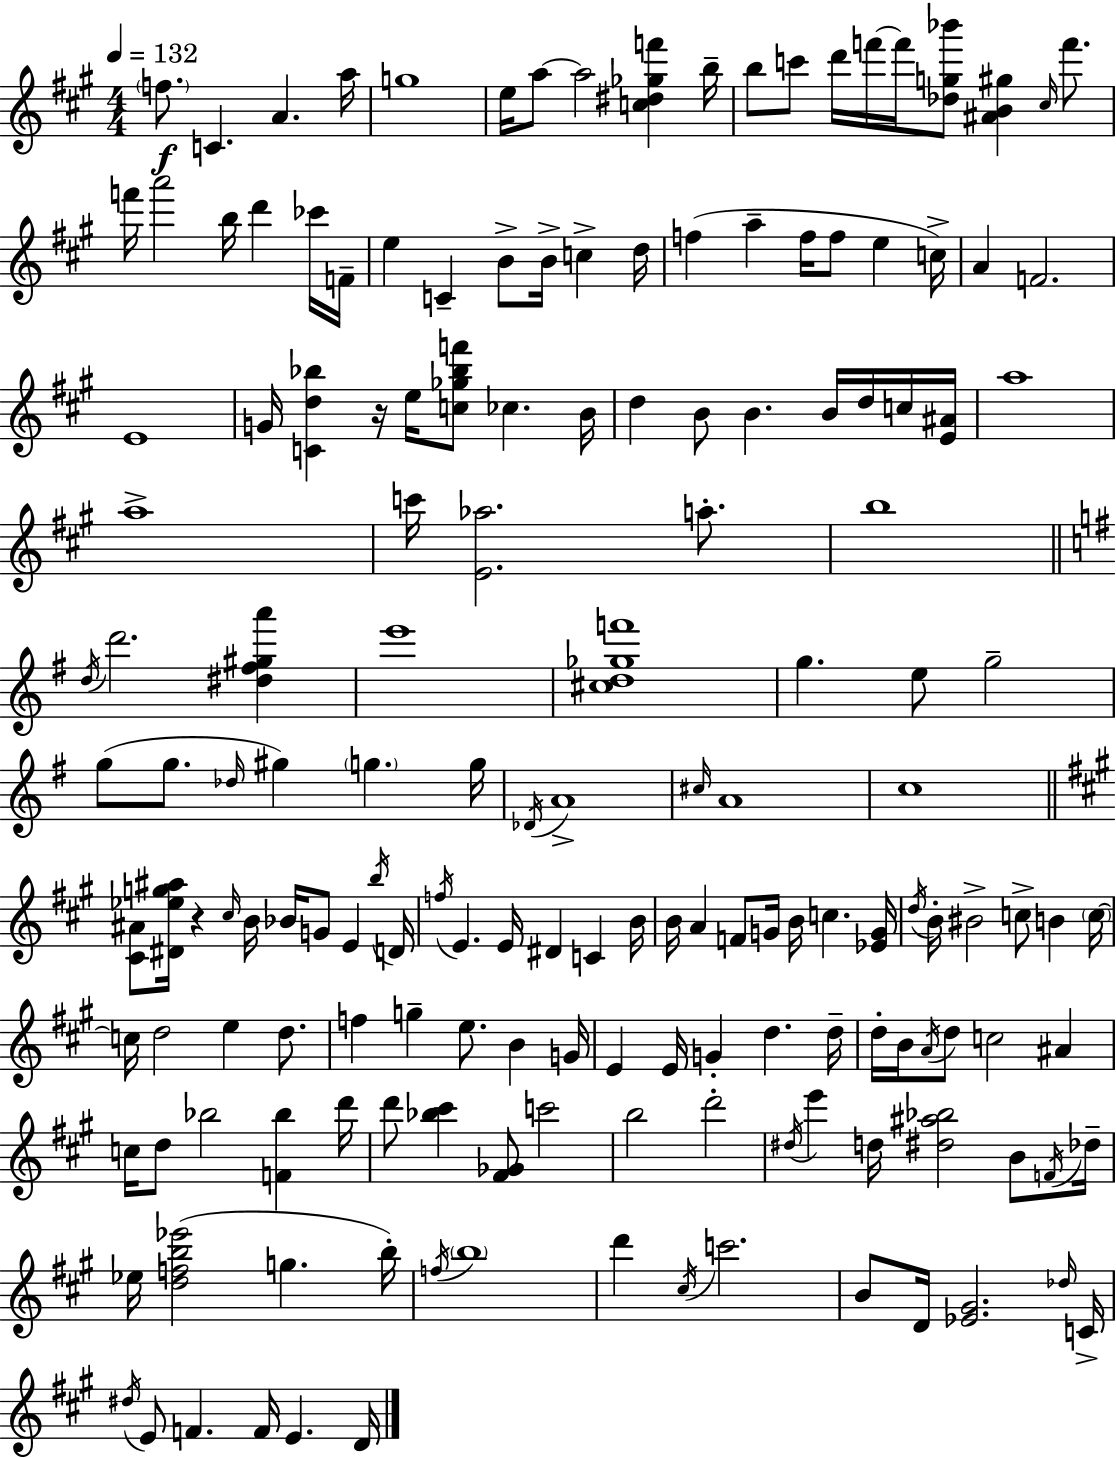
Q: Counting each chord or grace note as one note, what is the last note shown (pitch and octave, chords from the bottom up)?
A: D4